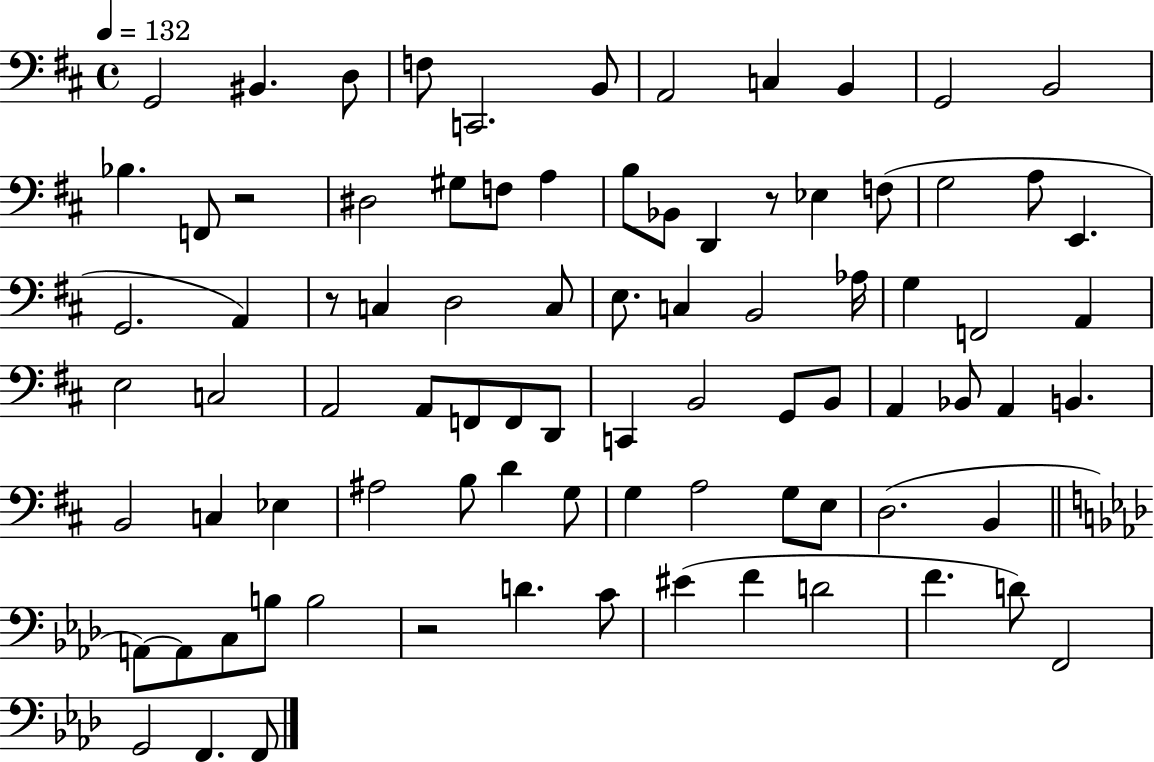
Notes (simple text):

G2/h B#2/q. D3/e F3/e C2/h. B2/e A2/h C3/q B2/q G2/h B2/h Bb3/q. F2/e R/h D#3/h G#3/e F3/e A3/q B3/e Bb2/e D2/q R/e Eb3/q F3/e G3/h A3/e E2/q. G2/h. A2/q R/e C3/q D3/h C3/e E3/e. C3/q B2/h Ab3/s G3/q F2/h A2/q E3/h C3/h A2/h A2/e F2/e F2/e D2/e C2/q B2/h G2/e B2/e A2/q Bb2/e A2/q B2/q. B2/h C3/q Eb3/q A#3/h B3/e D4/q G3/e G3/q A3/h G3/e E3/e D3/h. B2/q A2/e A2/e C3/e B3/e B3/h R/h D4/q. C4/e E#4/q F4/q D4/h F4/q. D4/e F2/h G2/h F2/q. F2/e